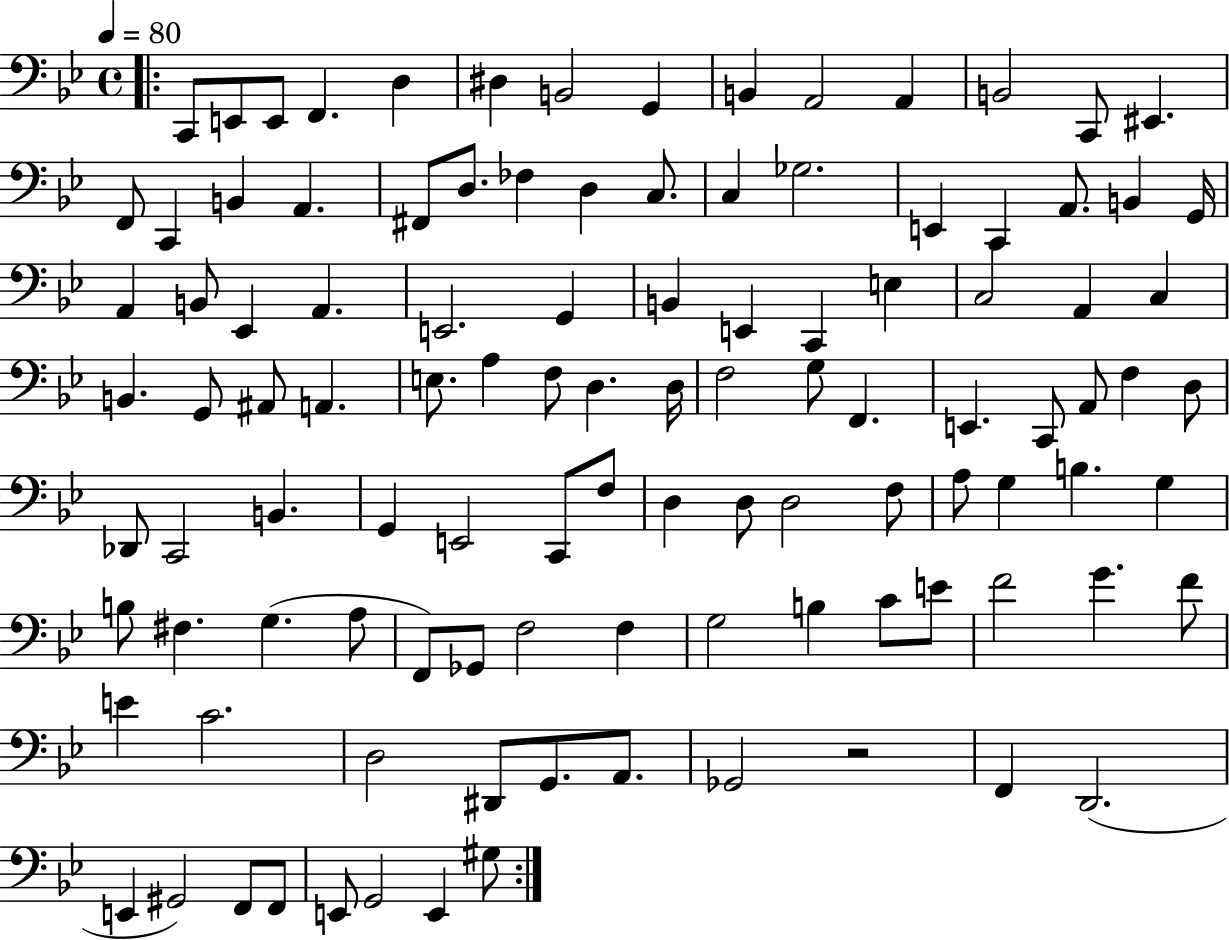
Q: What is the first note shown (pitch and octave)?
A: C2